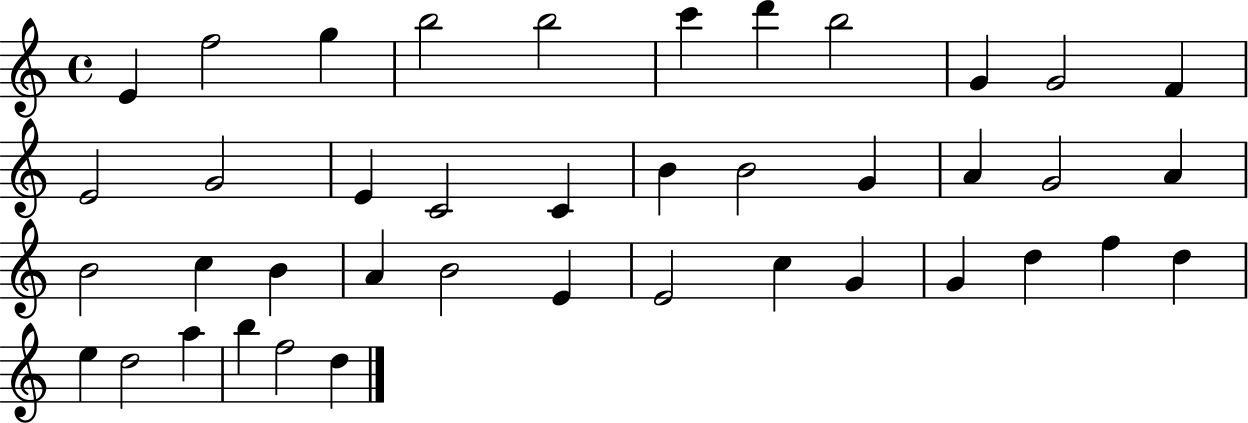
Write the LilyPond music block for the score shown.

{
  \clef treble
  \time 4/4
  \defaultTimeSignature
  \key c \major
  e'4 f''2 g''4 | b''2 b''2 | c'''4 d'''4 b''2 | g'4 g'2 f'4 | \break e'2 g'2 | e'4 c'2 c'4 | b'4 b'2 g'4 | a'4 g'2 a'4 | \break b'2 c''4 b'4 | a'4 b'2 e'4 | e'2 c''4 g'4 | g'4 d''4 f''4 d''4 | \break e''4 d''2 a''4 | b''4 f''2 d''4 | \bar "|."
}